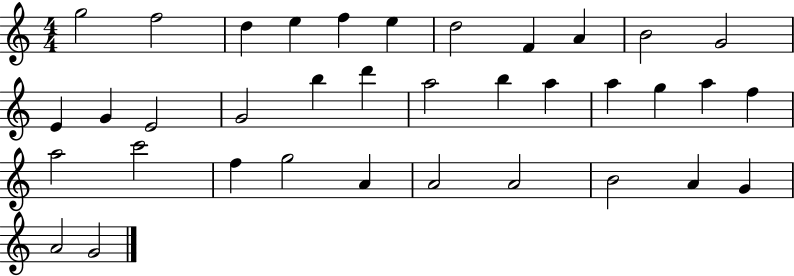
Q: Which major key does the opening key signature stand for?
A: C major